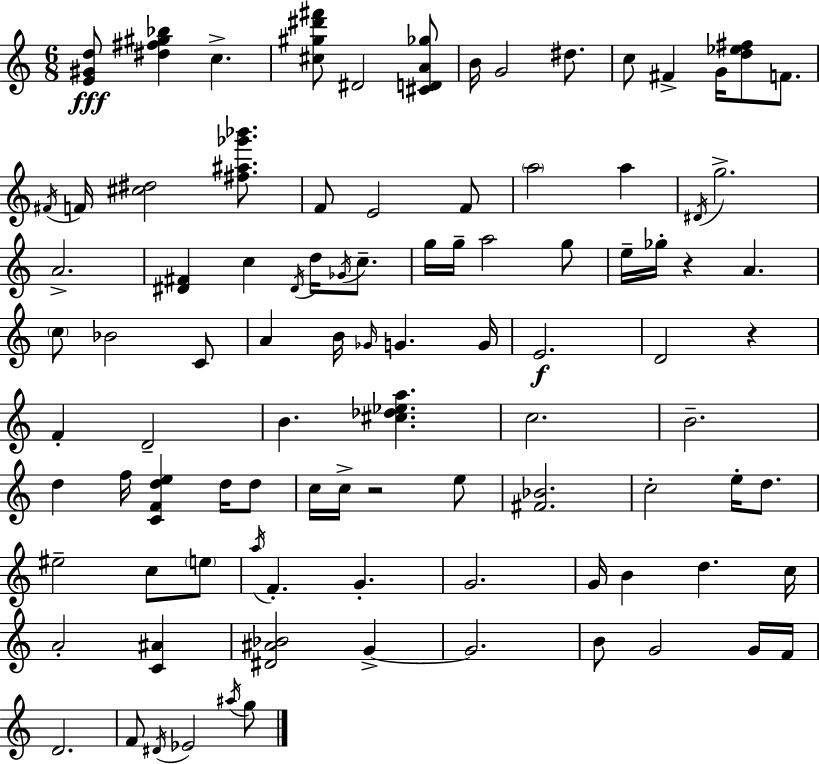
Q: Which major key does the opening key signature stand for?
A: C major